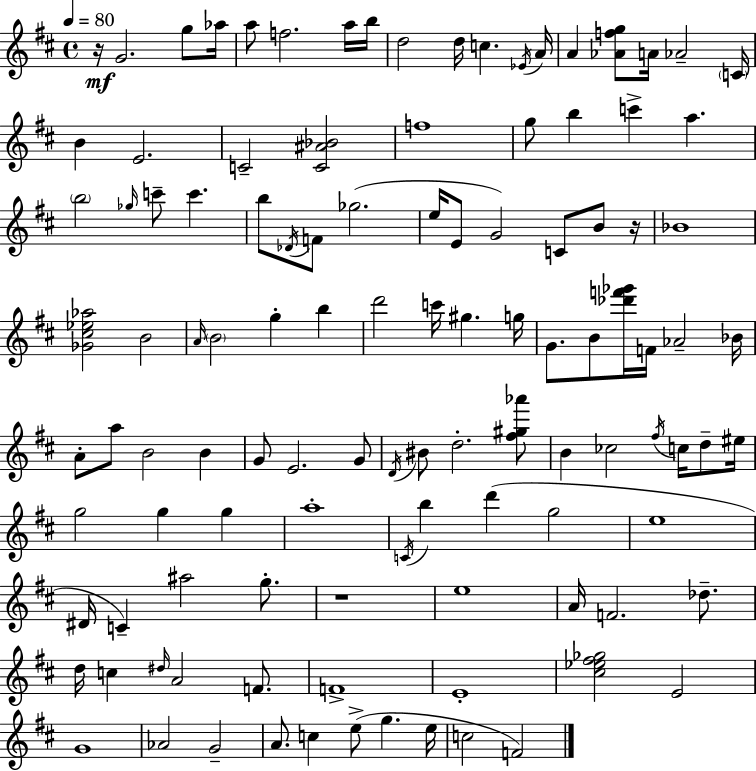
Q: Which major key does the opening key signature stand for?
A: D major